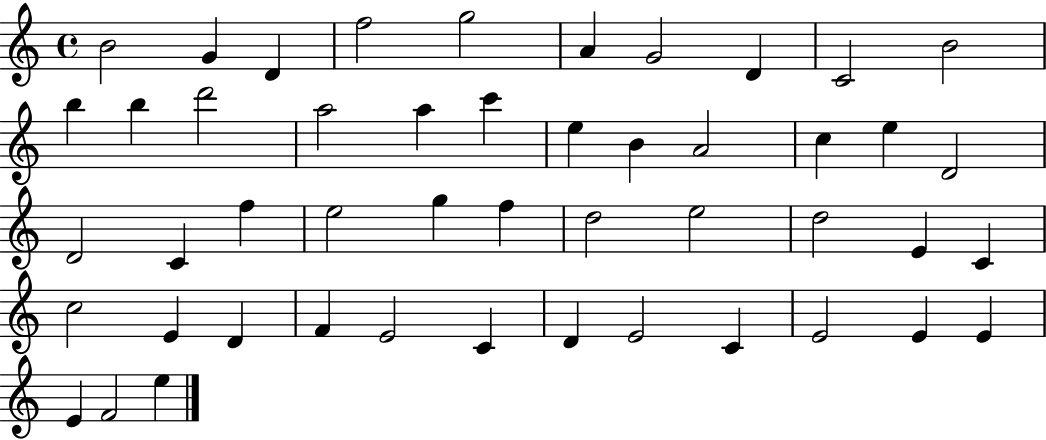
X:1
T:
M:C
L:1/8
K:C
B4 G2 D2 | f4 g4 | A2 G4 D2 | C4 B4 |
b2 b2 d'4 | a4 a2 c'2 | e2 B2 A4 | c2 e2 D4 |
D4 C2 f2 | e4 g2 f2 | d4 e4 | d4 E2 C2 |
c4 E2 D2 | F2 E4 C2 | D2 E4 C2 | E4 E2 E2 |
E2 F4 e2 |]